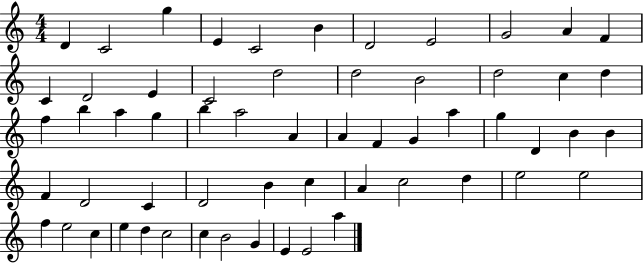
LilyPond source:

{
  \clef treble
  \numericTimeSignature
  \time 4/4
  \key c \major
  d'4 c'2 g''4 | e'4 c'2 b'4 | d'2 e'2 | g'2 a'4 f'4 | \break c'4 d'2 e'4 | c'2 d''2 | d''2 b'2 | d''2 c''4 d''4 | \break f''4 b''4 a''4 g''4 | b''4 a''2 a'4 | a'4 f'4 g'4 a''4 | g''4 d'4 b'4 b'4 | \break f'4 d'2 c'4 | d'2 b'4 c''4 | a'4 c''2 d''4 | e''2 e''2 | \break f''4 e''2 c''4 | e''4 d''4 c''2 | c''4 b'2 g'4 | e'4 e'2 a''4 | \break \bar "|."
}